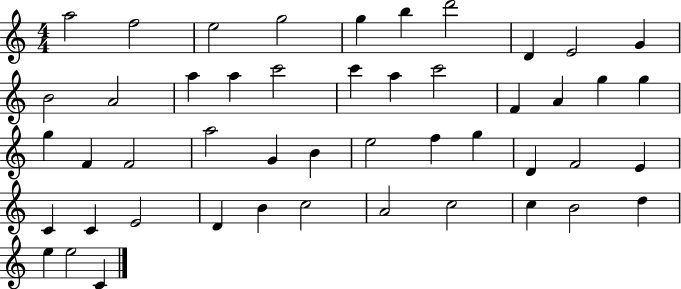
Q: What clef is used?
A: treble